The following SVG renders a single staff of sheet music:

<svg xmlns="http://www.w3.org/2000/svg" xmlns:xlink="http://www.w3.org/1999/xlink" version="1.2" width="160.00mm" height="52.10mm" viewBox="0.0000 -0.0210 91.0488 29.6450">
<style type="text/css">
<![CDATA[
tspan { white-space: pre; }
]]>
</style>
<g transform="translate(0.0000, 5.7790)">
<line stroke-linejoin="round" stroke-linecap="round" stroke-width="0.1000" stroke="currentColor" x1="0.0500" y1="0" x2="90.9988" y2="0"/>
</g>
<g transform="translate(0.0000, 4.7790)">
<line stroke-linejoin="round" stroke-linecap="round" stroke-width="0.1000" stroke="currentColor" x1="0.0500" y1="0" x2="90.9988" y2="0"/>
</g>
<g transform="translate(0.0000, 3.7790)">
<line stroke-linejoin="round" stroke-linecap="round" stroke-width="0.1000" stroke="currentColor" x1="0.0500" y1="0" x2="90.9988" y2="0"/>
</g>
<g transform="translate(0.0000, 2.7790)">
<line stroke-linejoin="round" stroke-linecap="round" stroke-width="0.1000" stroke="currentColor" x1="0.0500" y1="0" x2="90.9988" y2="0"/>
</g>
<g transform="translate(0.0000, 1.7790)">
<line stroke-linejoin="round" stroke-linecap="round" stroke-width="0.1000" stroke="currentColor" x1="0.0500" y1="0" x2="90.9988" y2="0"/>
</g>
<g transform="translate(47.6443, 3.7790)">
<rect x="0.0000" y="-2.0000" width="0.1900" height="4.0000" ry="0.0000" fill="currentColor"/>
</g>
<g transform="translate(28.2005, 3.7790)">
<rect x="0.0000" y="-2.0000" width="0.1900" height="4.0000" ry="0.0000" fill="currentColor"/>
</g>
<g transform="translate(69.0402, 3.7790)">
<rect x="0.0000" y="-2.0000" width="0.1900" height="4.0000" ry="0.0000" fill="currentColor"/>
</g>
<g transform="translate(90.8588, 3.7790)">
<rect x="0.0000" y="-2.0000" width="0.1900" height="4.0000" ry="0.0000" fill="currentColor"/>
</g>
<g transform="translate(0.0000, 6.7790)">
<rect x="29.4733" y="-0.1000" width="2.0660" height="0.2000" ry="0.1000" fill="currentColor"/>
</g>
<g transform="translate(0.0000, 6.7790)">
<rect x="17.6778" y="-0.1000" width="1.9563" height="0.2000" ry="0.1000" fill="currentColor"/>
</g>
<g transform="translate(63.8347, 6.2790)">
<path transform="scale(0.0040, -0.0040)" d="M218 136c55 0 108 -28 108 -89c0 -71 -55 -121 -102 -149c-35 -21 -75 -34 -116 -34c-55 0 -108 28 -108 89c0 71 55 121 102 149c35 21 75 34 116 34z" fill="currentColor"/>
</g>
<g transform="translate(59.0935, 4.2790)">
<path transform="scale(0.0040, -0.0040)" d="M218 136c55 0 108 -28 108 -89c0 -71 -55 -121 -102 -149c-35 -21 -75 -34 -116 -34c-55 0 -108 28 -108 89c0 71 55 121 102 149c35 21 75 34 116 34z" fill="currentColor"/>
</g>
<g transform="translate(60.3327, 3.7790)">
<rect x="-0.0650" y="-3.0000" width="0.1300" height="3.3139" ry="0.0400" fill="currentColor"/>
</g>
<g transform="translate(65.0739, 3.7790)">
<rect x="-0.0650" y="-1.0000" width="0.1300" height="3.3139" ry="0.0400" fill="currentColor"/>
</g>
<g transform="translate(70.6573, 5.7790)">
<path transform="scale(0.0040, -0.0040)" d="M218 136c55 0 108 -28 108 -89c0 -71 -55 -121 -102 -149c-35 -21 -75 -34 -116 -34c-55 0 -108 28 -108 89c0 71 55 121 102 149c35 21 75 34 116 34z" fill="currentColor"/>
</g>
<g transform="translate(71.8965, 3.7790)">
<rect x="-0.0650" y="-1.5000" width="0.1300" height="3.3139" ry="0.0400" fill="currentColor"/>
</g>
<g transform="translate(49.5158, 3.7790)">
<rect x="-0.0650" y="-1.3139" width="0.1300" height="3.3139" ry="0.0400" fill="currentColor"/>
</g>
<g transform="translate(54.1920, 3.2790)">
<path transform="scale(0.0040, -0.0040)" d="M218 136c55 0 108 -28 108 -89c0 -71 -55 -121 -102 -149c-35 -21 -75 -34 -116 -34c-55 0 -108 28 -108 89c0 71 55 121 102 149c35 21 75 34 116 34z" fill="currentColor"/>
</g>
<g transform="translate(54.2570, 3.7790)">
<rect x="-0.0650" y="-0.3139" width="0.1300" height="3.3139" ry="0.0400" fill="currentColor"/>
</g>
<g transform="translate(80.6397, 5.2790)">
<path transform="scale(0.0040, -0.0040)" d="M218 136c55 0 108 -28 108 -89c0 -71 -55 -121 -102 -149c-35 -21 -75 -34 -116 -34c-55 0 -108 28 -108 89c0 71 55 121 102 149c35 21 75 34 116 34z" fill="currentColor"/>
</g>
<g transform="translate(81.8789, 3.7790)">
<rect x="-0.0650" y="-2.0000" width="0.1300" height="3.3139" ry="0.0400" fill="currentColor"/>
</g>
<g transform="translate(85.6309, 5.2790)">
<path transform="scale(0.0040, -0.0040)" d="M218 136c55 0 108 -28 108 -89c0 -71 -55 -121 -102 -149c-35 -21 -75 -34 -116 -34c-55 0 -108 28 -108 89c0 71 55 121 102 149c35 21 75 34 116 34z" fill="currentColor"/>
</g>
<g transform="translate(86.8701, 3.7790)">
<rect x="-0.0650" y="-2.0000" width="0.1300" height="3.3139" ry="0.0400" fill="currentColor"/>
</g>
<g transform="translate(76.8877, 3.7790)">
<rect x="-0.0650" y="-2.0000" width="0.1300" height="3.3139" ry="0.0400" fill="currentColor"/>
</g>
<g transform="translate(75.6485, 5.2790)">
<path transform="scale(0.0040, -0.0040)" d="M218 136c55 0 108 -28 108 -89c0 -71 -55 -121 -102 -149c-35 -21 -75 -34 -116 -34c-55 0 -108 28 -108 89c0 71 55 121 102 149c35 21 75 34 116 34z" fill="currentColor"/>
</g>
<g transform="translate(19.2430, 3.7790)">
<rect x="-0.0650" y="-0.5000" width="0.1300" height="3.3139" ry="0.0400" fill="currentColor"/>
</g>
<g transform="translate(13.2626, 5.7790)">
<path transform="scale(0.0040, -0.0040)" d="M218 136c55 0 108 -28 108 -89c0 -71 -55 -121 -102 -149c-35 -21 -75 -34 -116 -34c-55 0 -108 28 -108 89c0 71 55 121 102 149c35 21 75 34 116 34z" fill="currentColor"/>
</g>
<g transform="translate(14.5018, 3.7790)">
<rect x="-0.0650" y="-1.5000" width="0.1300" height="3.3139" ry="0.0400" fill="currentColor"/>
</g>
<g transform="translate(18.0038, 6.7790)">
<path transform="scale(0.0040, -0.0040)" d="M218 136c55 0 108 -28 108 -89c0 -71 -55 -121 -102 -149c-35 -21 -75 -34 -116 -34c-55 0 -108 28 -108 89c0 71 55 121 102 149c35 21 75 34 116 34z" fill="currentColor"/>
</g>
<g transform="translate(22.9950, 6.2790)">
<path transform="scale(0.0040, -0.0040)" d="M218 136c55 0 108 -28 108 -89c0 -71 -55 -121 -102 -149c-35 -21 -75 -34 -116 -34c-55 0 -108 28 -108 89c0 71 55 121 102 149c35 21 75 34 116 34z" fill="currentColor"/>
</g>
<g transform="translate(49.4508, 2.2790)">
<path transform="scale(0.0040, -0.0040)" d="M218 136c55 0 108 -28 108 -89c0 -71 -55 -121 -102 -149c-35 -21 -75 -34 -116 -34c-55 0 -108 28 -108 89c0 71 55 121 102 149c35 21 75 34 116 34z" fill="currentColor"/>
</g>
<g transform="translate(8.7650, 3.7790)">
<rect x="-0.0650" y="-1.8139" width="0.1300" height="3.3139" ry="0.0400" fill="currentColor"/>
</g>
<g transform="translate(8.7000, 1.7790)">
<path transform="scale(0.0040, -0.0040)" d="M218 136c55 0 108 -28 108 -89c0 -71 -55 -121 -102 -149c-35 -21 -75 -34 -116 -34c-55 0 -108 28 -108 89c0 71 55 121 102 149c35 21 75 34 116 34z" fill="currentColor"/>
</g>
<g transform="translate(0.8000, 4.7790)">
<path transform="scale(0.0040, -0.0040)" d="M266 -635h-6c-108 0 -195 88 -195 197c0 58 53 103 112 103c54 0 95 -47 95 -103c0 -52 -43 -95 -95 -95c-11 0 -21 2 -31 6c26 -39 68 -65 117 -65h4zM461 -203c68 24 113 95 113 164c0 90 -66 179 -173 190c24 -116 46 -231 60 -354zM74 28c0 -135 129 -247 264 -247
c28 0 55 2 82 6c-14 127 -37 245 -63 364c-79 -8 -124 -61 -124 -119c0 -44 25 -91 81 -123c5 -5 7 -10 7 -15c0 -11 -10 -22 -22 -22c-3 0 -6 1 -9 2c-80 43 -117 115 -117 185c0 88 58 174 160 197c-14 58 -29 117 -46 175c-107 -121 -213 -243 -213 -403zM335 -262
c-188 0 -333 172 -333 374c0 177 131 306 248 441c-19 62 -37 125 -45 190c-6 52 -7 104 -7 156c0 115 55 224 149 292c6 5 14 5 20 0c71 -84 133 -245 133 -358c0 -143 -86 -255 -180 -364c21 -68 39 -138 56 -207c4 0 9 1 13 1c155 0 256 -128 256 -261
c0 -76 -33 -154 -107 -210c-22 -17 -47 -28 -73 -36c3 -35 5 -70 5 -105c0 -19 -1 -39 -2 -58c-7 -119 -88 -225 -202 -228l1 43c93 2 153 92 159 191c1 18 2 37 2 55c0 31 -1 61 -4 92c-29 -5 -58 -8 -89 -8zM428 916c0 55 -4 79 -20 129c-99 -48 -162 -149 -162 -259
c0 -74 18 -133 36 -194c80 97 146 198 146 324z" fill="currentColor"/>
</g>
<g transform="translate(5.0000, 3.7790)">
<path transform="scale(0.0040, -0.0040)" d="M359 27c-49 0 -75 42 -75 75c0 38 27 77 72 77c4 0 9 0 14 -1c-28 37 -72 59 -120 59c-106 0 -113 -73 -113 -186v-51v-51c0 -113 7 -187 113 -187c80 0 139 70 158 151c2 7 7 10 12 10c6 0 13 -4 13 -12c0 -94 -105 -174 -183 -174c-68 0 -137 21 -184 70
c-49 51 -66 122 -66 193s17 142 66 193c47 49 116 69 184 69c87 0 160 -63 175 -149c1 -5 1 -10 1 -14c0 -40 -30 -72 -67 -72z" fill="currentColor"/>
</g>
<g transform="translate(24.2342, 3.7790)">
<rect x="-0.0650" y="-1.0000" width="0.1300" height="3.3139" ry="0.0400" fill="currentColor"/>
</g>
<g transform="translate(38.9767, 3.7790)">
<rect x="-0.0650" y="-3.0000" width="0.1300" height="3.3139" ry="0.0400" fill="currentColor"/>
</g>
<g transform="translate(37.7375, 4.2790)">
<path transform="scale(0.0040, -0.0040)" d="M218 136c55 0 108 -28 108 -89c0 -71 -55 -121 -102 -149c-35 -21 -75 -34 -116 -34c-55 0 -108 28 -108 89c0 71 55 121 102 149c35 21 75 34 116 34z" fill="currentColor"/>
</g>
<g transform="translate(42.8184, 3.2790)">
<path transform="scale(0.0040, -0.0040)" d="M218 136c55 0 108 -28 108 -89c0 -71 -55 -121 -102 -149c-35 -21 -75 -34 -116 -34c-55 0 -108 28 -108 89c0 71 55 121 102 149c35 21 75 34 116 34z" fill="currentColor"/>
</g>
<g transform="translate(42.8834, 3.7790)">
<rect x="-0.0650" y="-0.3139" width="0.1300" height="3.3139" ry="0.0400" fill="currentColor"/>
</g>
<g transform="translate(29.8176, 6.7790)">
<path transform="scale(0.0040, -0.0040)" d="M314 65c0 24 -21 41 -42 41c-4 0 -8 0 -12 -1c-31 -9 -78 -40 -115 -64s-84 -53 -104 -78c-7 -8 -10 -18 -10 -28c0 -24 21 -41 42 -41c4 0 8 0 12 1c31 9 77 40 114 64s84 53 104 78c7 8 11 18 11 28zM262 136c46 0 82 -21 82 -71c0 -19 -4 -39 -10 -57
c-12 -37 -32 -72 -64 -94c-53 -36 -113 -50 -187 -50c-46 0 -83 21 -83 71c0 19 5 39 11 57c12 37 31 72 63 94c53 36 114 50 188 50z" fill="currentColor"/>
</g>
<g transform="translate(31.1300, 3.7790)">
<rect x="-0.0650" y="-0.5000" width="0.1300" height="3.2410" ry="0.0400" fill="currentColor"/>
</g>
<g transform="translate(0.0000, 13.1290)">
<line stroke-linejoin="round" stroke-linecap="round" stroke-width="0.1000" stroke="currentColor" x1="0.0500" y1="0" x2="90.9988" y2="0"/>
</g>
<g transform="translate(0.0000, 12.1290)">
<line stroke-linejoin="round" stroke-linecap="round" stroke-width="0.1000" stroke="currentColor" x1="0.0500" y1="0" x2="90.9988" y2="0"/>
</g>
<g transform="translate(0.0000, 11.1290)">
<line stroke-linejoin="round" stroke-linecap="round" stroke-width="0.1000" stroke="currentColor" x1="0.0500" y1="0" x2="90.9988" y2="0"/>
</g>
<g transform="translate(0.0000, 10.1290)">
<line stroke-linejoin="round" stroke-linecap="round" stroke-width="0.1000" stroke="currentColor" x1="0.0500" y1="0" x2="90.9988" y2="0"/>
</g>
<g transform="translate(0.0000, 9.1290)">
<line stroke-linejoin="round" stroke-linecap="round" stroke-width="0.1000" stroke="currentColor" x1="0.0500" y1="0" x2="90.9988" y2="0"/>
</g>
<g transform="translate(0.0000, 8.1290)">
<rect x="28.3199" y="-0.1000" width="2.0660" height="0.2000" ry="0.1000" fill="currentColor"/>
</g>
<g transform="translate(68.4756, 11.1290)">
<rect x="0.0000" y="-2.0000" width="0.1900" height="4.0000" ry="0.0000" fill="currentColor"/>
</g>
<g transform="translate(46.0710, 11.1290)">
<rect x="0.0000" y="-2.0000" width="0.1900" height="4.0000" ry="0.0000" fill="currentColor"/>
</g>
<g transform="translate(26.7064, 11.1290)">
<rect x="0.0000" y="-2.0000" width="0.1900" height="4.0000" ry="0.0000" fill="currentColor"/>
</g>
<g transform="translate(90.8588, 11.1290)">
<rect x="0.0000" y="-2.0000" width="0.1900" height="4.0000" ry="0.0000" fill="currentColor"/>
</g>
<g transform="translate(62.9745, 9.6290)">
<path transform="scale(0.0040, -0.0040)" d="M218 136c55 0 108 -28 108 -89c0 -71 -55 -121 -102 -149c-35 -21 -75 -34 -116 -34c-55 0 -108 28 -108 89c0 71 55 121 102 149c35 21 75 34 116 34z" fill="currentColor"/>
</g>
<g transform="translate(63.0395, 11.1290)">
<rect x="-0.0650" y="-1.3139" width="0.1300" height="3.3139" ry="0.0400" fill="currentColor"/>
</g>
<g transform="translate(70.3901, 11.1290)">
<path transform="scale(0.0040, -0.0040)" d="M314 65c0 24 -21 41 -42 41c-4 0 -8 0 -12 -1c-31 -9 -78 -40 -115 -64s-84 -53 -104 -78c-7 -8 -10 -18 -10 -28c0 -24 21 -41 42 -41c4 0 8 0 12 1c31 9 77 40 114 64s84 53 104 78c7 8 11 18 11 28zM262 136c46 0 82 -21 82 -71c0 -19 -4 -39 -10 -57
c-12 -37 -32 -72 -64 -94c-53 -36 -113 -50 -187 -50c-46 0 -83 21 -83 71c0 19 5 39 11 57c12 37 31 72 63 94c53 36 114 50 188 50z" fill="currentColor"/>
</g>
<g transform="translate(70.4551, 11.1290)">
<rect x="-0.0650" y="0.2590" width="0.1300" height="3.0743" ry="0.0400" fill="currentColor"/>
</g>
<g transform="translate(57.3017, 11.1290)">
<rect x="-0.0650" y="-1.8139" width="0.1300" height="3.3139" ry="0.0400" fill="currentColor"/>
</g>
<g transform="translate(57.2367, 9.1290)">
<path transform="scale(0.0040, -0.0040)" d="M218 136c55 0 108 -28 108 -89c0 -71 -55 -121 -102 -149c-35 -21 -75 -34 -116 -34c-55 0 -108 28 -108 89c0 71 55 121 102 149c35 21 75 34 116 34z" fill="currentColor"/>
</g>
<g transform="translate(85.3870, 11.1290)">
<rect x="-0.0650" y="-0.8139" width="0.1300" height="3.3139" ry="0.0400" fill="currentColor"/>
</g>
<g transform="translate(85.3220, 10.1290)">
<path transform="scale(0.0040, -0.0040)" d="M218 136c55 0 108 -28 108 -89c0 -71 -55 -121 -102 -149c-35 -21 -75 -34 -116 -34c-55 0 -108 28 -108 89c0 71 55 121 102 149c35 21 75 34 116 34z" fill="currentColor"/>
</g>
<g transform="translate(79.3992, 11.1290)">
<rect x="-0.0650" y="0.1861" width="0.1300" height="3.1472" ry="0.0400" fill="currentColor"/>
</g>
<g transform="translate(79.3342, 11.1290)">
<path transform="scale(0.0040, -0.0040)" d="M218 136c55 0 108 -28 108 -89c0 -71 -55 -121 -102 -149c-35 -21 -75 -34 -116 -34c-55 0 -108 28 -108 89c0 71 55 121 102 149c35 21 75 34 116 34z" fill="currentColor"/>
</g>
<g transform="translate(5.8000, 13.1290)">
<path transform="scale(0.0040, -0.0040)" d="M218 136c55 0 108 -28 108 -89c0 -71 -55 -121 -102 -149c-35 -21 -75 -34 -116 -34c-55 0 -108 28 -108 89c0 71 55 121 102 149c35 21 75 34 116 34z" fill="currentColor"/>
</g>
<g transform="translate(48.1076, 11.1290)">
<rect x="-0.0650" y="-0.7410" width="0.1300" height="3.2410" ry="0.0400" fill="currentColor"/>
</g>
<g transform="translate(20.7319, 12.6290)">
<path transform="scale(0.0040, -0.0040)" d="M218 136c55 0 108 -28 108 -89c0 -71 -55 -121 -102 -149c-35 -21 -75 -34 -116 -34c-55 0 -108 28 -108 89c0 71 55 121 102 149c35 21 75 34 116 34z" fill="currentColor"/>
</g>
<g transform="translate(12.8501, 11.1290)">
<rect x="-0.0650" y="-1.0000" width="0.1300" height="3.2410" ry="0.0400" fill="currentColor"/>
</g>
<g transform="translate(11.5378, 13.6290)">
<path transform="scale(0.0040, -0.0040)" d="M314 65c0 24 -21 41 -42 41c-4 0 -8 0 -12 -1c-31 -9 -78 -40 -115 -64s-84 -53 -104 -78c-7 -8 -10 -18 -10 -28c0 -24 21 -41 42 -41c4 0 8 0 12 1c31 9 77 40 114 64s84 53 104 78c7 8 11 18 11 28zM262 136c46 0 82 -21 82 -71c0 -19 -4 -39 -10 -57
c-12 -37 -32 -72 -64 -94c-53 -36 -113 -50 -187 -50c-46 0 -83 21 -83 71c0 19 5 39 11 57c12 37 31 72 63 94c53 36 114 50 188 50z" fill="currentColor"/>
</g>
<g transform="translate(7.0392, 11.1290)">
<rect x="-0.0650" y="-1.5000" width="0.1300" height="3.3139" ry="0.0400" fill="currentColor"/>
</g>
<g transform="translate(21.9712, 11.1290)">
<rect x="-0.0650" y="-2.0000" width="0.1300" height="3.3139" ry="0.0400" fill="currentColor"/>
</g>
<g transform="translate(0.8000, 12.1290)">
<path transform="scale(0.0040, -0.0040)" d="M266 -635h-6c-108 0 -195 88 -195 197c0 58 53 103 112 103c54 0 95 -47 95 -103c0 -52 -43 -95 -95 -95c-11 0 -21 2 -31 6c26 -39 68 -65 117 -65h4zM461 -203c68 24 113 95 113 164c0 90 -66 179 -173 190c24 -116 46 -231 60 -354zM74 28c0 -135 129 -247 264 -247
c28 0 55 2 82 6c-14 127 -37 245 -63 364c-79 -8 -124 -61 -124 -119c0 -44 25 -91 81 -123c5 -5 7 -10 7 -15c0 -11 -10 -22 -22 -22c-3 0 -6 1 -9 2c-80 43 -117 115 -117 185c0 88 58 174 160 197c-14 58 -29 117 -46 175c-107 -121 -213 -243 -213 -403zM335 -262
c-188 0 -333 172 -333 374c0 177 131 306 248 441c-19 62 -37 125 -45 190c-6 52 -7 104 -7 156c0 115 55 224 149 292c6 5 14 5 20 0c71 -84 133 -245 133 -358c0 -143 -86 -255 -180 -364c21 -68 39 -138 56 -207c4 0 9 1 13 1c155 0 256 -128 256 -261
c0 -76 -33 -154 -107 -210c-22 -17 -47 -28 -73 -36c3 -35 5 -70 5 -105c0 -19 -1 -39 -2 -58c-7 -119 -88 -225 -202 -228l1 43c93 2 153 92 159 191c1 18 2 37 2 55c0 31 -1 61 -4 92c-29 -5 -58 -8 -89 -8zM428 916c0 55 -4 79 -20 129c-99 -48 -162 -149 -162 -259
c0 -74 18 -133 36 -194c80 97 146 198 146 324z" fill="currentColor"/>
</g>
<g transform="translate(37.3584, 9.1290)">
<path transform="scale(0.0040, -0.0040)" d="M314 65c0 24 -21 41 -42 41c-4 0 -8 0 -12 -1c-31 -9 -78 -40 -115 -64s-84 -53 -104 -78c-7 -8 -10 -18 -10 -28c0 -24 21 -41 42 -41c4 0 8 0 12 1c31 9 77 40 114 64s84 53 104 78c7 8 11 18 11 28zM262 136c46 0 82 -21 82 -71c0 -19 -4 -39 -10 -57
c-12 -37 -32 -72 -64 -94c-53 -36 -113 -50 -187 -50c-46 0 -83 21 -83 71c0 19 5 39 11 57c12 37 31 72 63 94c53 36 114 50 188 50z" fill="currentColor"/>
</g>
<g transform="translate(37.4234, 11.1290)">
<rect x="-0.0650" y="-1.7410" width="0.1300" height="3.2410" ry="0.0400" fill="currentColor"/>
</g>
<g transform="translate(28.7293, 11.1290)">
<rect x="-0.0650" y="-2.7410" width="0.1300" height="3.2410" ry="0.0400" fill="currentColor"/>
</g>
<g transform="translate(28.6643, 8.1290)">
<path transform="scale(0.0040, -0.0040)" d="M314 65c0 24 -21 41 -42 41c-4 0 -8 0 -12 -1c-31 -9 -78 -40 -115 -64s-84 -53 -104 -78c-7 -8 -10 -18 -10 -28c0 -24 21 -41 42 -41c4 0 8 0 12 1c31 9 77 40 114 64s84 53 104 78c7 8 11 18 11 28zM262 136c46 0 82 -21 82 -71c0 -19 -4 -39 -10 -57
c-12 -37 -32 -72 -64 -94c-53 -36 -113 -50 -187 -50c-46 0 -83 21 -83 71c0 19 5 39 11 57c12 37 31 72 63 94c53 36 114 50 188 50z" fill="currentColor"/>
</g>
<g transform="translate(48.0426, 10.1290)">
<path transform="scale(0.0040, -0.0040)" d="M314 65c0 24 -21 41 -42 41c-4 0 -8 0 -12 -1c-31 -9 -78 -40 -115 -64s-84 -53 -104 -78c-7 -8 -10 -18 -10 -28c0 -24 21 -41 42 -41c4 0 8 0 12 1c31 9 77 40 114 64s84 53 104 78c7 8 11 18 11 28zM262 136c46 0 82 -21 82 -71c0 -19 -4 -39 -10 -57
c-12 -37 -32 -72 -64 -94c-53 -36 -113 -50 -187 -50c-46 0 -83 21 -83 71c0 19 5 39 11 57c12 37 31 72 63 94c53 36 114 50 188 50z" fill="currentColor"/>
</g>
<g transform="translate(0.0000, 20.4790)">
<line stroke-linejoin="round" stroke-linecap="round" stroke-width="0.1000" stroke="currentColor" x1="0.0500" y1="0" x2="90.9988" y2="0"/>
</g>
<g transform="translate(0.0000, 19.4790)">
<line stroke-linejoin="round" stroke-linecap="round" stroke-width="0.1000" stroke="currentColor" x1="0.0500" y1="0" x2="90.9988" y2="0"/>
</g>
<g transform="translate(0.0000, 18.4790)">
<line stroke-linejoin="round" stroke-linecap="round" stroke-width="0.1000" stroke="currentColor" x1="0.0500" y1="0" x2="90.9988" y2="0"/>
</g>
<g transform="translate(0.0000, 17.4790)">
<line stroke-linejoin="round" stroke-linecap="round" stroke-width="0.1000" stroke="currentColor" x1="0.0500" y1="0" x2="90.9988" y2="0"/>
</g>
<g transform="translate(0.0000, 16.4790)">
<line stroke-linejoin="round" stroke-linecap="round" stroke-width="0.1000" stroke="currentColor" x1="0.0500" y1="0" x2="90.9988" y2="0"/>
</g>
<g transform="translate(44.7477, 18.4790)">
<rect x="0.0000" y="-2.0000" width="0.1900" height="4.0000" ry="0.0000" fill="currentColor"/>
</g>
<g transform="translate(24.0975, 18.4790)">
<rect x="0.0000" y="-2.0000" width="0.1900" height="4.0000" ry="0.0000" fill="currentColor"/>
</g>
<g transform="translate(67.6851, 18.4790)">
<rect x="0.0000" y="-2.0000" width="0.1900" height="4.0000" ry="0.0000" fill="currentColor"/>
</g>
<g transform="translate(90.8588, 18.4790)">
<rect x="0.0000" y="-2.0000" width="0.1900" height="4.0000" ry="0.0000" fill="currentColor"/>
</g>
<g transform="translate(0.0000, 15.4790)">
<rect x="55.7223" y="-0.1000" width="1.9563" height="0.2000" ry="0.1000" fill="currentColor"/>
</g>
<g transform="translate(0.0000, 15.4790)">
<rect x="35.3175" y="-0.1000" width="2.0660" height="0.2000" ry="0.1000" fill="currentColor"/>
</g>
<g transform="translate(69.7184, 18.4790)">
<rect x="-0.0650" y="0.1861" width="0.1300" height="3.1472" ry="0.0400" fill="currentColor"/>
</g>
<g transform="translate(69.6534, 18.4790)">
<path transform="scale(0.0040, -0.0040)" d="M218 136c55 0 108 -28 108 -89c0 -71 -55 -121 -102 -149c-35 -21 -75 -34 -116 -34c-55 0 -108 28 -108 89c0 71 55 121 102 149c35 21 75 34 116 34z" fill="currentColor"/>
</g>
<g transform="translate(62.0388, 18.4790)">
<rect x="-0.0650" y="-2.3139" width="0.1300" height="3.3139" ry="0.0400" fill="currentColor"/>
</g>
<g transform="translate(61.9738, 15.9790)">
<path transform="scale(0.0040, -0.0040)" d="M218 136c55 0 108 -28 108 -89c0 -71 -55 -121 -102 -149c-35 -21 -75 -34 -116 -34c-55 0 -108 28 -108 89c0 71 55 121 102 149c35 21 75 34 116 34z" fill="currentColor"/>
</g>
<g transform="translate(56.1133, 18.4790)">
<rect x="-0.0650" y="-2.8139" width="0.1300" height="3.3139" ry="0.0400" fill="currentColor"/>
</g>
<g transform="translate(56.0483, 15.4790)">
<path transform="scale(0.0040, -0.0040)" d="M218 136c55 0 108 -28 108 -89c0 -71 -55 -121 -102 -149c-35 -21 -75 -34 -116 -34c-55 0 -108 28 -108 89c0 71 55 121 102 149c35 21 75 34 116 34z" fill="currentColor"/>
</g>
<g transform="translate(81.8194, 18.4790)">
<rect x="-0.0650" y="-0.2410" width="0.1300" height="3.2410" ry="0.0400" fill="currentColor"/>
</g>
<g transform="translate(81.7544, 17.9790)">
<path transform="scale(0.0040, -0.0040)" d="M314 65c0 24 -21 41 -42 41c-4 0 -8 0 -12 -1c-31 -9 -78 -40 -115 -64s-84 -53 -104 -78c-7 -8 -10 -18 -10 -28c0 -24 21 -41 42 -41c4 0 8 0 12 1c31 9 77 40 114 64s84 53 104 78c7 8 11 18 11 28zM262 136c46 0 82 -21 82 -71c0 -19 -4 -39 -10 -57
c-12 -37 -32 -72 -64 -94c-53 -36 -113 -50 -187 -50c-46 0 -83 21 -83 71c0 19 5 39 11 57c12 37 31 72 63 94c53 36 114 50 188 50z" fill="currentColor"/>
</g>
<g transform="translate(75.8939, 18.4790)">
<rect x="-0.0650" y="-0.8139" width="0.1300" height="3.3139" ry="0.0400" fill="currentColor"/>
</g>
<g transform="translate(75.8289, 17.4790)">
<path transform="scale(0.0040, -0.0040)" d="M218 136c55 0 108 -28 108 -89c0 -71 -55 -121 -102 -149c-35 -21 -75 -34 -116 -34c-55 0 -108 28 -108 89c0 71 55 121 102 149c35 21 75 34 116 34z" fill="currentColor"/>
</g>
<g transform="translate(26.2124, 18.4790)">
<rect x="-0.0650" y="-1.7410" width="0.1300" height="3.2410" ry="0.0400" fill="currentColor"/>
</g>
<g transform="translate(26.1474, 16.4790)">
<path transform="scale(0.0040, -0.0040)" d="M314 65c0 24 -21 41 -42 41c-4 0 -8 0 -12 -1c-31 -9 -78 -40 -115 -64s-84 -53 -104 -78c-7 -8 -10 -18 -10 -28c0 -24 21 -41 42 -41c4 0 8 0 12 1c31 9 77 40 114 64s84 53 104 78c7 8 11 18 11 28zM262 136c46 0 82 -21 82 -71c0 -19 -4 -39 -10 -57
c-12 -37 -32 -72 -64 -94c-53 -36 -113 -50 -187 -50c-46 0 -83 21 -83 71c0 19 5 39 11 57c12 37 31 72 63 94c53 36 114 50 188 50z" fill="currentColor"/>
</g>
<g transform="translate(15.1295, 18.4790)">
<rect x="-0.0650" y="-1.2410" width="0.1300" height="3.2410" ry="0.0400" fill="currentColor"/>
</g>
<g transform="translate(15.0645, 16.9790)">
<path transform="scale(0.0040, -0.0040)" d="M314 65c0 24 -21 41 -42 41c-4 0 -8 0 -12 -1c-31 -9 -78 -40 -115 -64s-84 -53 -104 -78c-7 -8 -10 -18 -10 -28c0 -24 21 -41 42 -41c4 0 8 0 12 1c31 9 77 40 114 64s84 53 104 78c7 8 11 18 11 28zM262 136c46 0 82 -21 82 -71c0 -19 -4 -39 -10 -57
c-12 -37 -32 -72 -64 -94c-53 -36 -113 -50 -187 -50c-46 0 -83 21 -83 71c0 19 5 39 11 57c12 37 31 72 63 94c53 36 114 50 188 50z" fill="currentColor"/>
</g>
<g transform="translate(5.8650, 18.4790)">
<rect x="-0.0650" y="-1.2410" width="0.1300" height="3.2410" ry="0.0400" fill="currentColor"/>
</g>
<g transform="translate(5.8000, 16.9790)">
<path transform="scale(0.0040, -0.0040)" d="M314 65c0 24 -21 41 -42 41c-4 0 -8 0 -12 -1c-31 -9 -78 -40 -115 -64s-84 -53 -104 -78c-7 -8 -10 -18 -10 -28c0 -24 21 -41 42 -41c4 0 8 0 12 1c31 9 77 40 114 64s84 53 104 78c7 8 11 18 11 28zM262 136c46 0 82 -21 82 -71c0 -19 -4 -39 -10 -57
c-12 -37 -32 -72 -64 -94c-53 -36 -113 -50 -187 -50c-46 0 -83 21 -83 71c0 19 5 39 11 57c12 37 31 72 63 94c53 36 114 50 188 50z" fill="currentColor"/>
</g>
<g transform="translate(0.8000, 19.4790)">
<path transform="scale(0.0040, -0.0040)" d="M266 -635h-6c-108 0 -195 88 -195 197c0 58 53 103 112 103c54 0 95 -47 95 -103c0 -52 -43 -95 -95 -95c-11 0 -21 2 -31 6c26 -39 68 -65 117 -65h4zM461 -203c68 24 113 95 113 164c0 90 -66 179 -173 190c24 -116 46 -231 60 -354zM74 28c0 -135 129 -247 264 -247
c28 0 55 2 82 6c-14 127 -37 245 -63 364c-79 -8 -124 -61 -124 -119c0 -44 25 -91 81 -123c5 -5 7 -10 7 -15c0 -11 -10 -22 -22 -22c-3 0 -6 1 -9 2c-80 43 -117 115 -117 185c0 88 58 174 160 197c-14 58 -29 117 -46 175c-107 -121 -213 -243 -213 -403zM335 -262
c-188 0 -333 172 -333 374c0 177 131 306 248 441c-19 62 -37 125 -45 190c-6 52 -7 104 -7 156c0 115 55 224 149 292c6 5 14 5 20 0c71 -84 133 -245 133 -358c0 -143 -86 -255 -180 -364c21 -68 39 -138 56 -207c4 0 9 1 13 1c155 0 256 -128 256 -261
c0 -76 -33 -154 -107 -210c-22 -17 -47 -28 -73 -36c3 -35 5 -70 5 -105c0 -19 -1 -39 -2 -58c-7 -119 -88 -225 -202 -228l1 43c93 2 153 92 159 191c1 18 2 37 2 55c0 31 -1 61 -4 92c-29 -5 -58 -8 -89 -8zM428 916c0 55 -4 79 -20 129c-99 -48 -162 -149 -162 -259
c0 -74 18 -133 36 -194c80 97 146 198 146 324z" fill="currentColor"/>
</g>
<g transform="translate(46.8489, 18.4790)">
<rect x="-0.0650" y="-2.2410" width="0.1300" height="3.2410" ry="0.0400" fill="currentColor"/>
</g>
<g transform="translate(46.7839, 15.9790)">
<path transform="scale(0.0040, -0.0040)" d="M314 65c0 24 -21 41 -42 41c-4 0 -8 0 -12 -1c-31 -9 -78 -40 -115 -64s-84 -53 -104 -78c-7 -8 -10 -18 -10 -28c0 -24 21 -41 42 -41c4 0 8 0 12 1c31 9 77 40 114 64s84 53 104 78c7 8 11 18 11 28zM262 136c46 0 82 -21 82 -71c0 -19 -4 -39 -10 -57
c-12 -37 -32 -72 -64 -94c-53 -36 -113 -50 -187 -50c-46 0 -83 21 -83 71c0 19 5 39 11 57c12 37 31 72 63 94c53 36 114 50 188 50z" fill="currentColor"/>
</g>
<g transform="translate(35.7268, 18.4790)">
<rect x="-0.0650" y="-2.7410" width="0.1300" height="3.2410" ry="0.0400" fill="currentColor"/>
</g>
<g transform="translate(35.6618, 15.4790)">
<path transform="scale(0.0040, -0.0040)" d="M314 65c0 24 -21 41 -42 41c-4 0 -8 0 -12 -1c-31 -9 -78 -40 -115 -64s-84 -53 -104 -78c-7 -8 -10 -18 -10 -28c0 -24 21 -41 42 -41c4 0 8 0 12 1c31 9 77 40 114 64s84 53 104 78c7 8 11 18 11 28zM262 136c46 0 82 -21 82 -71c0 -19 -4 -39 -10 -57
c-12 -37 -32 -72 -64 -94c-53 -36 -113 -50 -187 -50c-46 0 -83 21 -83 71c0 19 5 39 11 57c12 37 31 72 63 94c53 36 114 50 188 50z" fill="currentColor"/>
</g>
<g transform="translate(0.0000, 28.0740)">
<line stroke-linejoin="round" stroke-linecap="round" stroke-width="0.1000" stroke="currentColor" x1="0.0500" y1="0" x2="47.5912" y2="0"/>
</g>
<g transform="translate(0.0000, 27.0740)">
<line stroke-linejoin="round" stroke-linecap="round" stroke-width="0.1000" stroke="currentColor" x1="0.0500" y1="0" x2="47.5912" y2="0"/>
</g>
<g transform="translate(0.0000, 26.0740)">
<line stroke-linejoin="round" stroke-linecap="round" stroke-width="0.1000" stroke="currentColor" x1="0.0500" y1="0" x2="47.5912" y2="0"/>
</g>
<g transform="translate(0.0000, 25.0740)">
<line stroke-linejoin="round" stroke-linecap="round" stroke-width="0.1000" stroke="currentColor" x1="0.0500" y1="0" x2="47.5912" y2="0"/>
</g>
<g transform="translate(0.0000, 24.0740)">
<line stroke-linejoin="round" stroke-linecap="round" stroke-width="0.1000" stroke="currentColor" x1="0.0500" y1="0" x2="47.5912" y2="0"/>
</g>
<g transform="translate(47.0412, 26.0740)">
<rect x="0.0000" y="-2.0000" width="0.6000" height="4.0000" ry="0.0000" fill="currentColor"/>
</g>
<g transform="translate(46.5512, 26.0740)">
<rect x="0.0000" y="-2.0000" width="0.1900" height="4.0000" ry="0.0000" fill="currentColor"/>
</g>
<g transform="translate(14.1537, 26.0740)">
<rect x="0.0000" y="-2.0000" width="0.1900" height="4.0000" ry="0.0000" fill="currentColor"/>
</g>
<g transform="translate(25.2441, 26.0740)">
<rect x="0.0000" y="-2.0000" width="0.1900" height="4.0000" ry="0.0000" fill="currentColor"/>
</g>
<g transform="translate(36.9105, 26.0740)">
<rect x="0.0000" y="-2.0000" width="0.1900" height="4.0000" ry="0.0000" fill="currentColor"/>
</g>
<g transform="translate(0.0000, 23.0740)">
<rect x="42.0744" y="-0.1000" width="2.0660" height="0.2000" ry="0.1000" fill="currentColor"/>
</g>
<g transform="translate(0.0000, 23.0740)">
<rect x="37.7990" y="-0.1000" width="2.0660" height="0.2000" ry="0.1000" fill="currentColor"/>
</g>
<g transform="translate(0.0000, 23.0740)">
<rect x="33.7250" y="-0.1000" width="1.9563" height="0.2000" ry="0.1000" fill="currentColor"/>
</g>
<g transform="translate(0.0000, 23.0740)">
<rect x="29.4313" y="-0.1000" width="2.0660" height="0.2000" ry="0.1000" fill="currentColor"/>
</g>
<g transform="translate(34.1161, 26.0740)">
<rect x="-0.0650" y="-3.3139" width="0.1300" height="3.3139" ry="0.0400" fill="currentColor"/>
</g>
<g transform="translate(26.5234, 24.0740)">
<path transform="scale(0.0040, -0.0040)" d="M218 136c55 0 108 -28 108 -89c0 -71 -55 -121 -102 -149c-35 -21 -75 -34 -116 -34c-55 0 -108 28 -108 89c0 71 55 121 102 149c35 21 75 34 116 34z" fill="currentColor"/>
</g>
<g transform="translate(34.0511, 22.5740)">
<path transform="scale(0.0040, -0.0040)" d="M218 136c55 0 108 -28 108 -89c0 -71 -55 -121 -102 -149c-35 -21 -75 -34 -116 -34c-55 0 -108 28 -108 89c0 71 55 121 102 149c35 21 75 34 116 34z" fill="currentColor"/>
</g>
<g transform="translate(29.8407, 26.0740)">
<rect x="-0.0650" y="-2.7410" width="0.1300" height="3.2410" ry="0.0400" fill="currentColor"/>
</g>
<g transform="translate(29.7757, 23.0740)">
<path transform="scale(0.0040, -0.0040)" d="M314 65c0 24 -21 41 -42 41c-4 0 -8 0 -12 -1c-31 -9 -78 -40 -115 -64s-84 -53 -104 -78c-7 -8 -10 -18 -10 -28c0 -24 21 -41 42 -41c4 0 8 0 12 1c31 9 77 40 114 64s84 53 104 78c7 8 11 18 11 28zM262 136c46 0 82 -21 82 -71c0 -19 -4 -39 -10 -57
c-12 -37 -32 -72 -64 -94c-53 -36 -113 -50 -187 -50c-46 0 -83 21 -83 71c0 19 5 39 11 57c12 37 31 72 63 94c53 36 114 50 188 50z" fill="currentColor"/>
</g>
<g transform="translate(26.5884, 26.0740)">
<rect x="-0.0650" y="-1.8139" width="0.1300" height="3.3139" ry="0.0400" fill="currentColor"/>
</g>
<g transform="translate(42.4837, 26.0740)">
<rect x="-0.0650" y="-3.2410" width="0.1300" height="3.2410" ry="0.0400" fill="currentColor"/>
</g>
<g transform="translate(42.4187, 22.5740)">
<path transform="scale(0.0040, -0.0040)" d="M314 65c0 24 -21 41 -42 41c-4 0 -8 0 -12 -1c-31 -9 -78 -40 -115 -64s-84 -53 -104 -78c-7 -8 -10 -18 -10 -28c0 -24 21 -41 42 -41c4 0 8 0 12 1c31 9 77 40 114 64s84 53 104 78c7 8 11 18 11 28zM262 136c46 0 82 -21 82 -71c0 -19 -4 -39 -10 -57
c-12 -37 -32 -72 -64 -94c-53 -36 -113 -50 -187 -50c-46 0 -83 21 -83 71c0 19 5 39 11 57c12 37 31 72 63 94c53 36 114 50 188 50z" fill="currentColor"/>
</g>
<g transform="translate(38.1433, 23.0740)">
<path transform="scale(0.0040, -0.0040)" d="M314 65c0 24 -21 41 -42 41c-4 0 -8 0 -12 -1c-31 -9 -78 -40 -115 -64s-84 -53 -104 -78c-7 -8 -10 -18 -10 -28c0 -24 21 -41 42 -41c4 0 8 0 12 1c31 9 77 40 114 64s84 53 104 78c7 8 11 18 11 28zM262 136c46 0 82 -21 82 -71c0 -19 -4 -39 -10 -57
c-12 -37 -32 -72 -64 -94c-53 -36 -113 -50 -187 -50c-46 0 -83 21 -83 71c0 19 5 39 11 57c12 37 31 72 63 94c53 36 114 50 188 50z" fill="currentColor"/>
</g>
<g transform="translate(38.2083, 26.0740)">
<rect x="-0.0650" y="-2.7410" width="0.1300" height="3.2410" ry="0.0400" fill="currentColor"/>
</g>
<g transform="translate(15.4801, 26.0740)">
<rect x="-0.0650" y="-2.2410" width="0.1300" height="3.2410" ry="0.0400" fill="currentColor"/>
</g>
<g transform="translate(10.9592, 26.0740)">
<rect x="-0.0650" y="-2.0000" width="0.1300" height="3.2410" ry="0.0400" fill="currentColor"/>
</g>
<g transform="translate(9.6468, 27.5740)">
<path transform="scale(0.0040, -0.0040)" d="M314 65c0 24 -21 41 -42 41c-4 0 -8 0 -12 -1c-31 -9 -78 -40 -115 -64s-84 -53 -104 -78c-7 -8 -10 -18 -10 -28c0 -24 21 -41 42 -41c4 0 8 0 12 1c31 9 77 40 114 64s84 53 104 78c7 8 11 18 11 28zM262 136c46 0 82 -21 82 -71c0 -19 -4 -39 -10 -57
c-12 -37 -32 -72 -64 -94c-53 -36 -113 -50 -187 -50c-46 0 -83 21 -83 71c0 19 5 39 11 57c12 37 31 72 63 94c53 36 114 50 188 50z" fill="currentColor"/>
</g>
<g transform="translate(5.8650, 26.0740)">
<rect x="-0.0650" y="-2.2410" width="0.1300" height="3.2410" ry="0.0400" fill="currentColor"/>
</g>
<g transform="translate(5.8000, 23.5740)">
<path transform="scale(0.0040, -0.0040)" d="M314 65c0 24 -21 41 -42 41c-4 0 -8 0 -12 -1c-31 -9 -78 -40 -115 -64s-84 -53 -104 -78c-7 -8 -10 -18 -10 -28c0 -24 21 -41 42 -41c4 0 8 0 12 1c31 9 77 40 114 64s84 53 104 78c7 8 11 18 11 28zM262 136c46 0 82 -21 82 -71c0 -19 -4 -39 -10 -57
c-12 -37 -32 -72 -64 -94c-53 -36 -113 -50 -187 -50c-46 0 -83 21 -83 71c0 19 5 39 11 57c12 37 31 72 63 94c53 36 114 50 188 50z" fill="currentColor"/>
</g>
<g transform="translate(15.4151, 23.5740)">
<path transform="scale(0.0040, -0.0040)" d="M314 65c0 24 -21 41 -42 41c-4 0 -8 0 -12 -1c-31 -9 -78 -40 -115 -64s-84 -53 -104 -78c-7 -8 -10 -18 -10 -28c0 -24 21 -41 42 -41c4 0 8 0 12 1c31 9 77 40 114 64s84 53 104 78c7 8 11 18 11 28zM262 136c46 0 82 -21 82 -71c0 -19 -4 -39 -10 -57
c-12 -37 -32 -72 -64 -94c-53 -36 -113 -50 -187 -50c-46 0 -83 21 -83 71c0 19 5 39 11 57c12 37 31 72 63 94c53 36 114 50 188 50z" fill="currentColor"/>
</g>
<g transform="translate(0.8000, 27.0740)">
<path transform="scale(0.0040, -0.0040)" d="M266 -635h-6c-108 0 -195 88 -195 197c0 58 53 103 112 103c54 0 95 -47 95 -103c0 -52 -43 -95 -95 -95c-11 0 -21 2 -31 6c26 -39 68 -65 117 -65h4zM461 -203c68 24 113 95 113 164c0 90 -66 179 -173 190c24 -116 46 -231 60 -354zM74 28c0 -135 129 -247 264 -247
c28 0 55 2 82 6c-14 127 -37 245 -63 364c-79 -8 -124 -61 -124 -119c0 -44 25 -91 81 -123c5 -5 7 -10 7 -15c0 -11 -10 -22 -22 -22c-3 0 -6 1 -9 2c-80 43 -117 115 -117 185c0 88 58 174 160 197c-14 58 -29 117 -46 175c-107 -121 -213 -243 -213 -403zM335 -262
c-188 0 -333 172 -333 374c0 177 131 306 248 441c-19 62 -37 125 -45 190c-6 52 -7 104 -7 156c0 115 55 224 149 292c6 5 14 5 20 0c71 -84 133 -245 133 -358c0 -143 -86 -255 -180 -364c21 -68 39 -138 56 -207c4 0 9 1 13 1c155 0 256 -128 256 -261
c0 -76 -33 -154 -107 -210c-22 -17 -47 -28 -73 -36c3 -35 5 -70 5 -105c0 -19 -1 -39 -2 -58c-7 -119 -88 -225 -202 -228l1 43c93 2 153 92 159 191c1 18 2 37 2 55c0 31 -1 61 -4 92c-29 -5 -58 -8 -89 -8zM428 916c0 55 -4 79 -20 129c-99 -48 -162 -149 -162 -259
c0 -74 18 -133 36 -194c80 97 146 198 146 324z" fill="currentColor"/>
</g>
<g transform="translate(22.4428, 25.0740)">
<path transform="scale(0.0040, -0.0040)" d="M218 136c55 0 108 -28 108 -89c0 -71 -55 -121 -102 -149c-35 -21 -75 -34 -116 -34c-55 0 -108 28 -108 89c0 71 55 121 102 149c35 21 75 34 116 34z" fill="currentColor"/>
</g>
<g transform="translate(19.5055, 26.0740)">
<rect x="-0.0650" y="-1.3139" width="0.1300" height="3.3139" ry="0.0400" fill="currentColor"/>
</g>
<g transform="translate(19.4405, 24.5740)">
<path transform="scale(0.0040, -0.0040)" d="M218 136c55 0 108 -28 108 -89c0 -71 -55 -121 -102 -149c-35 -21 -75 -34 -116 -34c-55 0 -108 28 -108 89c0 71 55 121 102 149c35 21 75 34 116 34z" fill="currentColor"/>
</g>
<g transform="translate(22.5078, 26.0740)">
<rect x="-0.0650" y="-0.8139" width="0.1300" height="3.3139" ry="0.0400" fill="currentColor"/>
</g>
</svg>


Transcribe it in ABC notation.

X:1
T:
M:C
L:1/8
K:C
f2 E2 C2 D2 | C4 A2 c2 | e2 c2 A2 D2 | E2 F2 F2 F2 |
E2 D4 F2 | a4 f4 | d4 f2 e2 | B4 B2 d2 |
e4 e4 | f4 a4 | g4 a2 g2 | B2 d2 c4 |
g4 F4 | g4 e2 d2 | f2 a4 b2 | a4 b4 |]